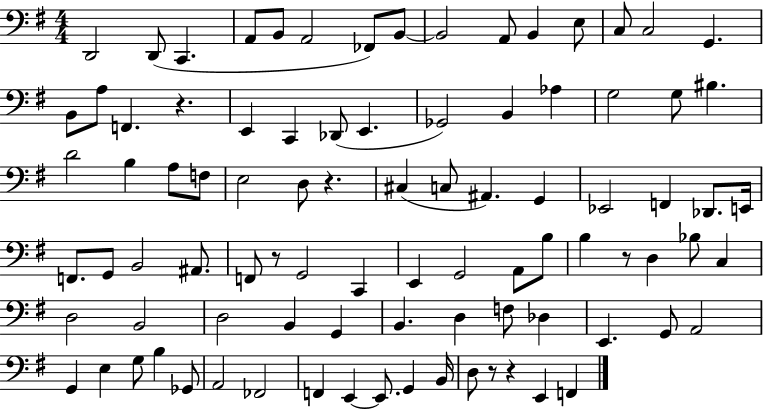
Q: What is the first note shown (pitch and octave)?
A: D2